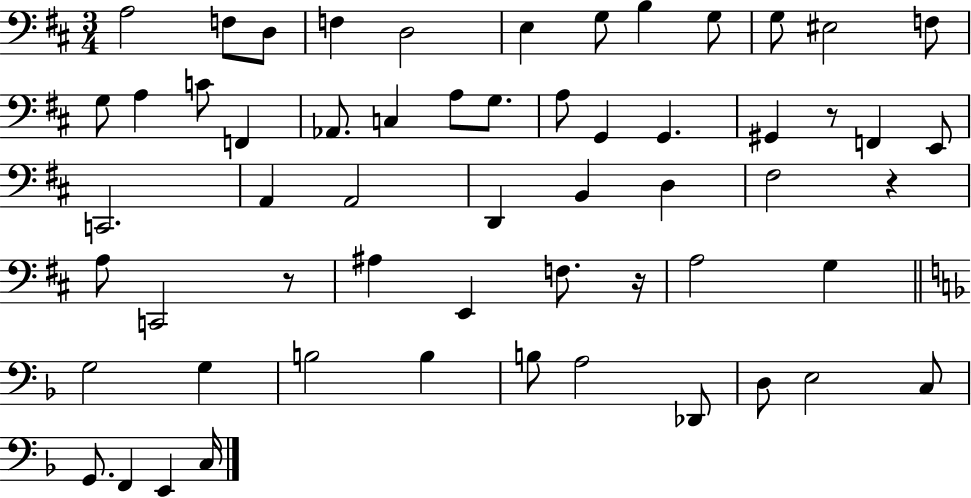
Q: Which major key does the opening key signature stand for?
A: D major